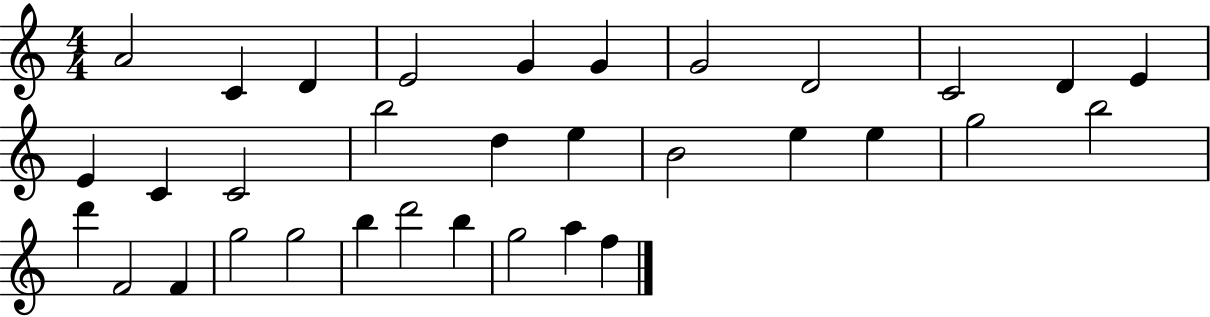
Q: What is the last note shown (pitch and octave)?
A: F5